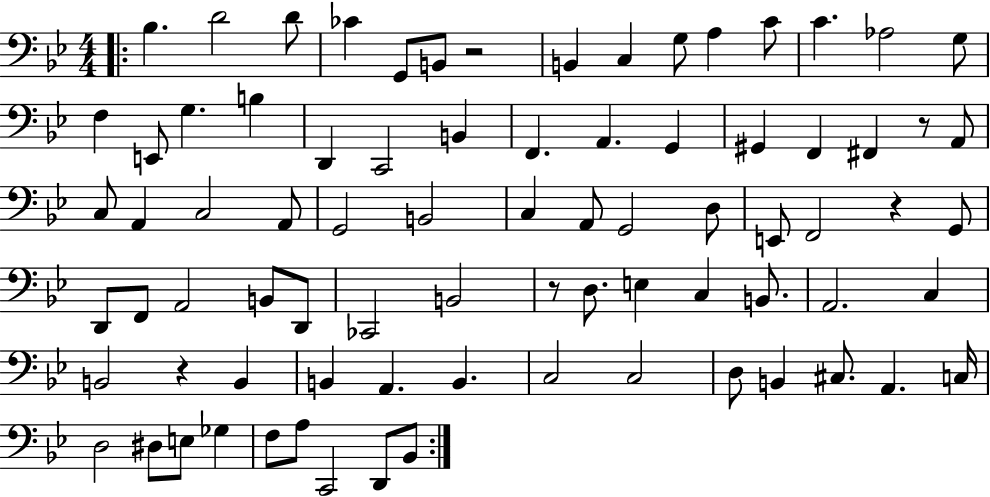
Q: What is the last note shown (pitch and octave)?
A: Bb2